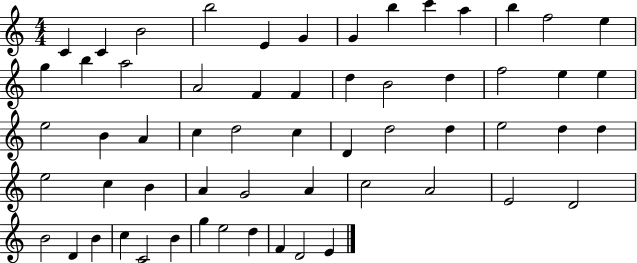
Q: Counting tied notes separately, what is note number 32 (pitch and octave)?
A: D4